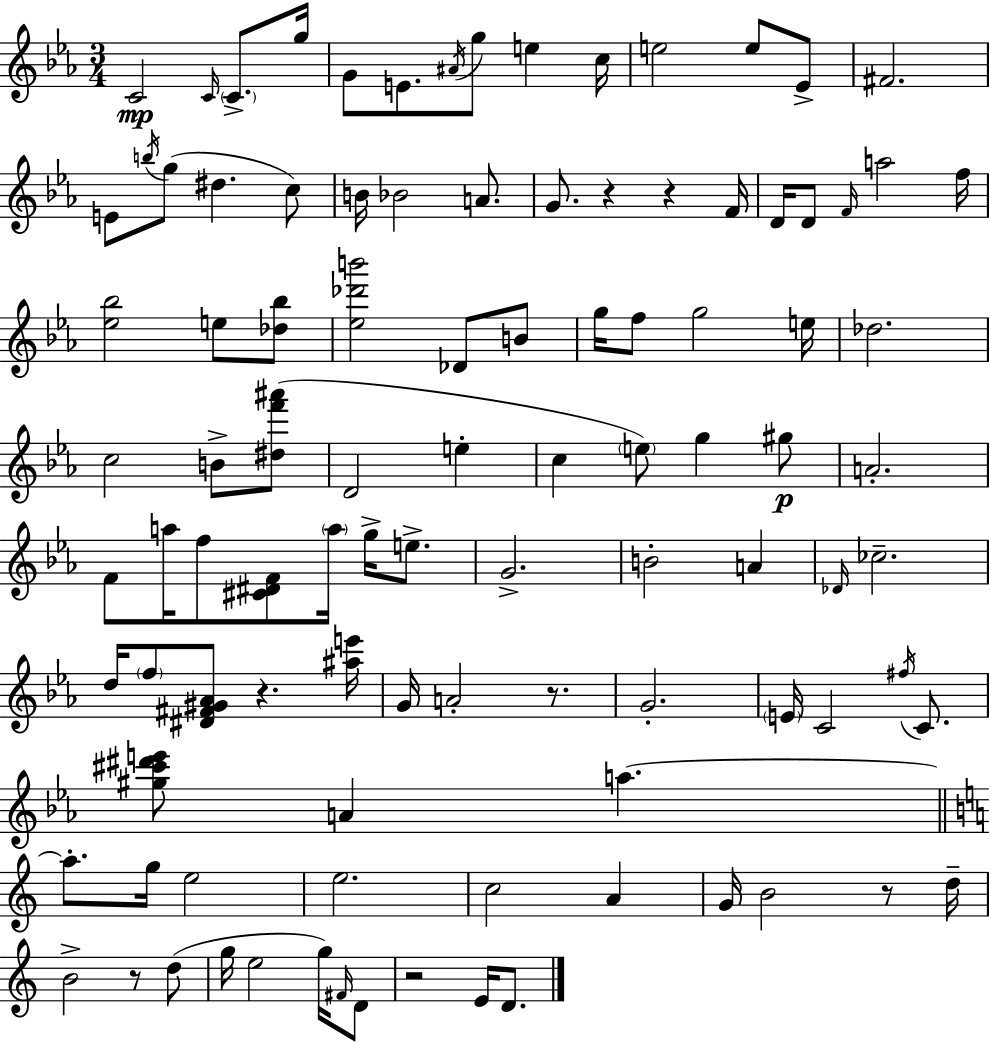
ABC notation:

X:1
T:
M:3/4
L:1/8
K:Eb
!mp!C4 {C/2} !accent!C3/2 g/2 | G =E3/2 {/^A/2} g =e2 c/2 | =e4 =e !accent!_E | ^F6 |
=E {/=b/2} (g ^d3 c) | =B/2 _B4 =A3/2 | G3/2 z2 z2 F/2 | D/2 D {F/2} =a4 f/2 |
[eb]4 =e [_db] | [e_d'=b']4 _D =B | g/2 f g4 =e/2 | _d6 |
c4 !accent!=B ([^df'^a'] | D4 .=e2 | c2 =e) g2 !p!^g | .=A6 |
F =a/2 f [^C^DF] =a/2 !accent!g/2 !accent!=e3/2 | !accent!G6 | .=B4 =A2 | {_D/2} !tenuto!_c6 |
d/2 f [^D^F^GA] z3 [^a=e']/2 | G/2 .=A4 z3/2 | .G6 | =E/2 C4 {/^f/2} C3/2 |
[^g^c'^d'=e'] =A2 =a3- ||
K:Am
.a3/2 g/2 e4 | e6 | c4 A2 | G/2 B4 z !tenuto!d/2 |
!accent!B4 z (d | g/2 e4 g/2) {^F/2} D | z4 E/2 D3/2 |]